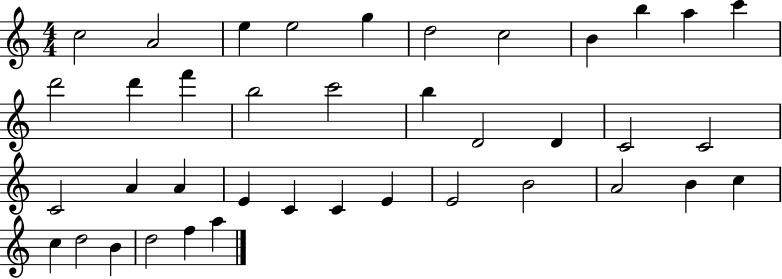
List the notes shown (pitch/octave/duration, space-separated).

C5/h A4/h E5/q E5/h G5/q D5/h C5/h B4/q B5/q A5/q C6/q D6/h D6/q F6/q B5/h C6/h B5/q D4/h D4/q C4/h C4/h C4/h A4/q A4/q E4/q C4/q C4/q E4/q E4/h B4/h A4/h B4/q C5/q C5/q D5/h B4/q D5/h F5/q A5/q